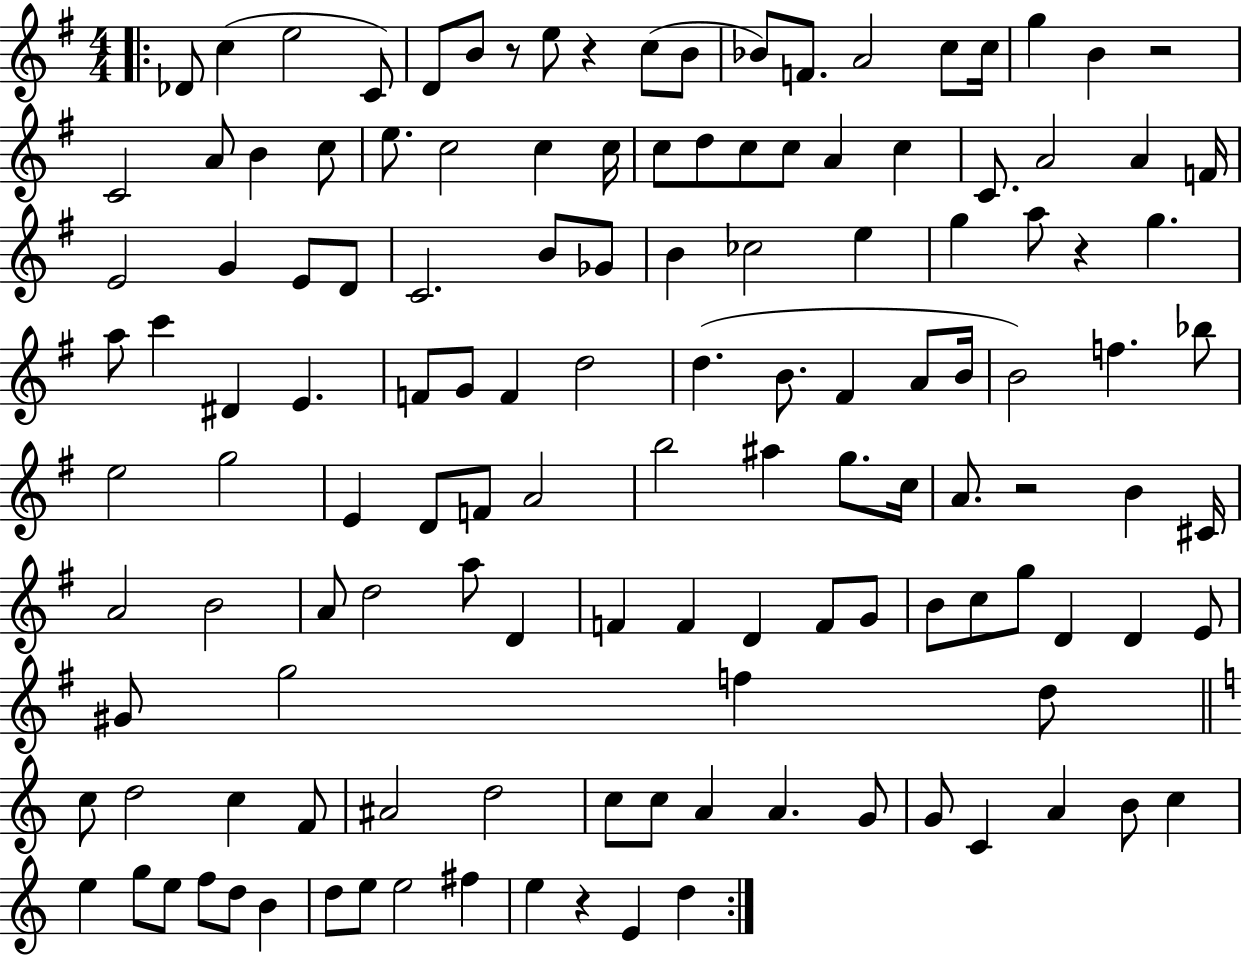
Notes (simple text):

Db4/e C5/q E5/h C4/e D4/e B4/e R/e E5/e R/q C5/e B4/e Bb4/e F4/e. A4/h C5/e C5/s G5/q B4/q R/h C4/h A4/e B4/q C5/e E5/e. C5/h C5/q C5/s C5/e D5/e C5/e C5/e A4/q C5/q C4/e. A4/h A4/q F4/s E4/h G4/q E4/e D4/e C4/h. B4/e Gb4/e B4/q Cb5/h E5/q G5/q A5/e R/q G5/q. A5/e C6/q D#4/q E4/q. F4/e G4/e F4/q D5/h D5/q. B4/e. F#4/q A4/e B4/s B4/h F5/q. Bb5/e E5/h G5/h E4/q D4/e F4/e A4/h B5/h A#5/q G5/e. C5/s A4/e. R/h B4/q C#4/s A4/h B4/h A4/e D5/h A5/e D4/q F4/q F4/q D4/q F4/e G4/e B4/e C5/e G5/e D4/q D4/q E4/e G#4/e G5/h F5/q D5/e C5/e D5/h C5/q F4/e A#4/h D5/h C5/e C5/e A4/q A4/q. G4/e G4/e C4/q A4/q B4/e C5/q E5/q G5/e E5/e F5/e D5/e B4/q D5/e E5/e E5/h F#5/q E5/q R/q E4/q D5/q